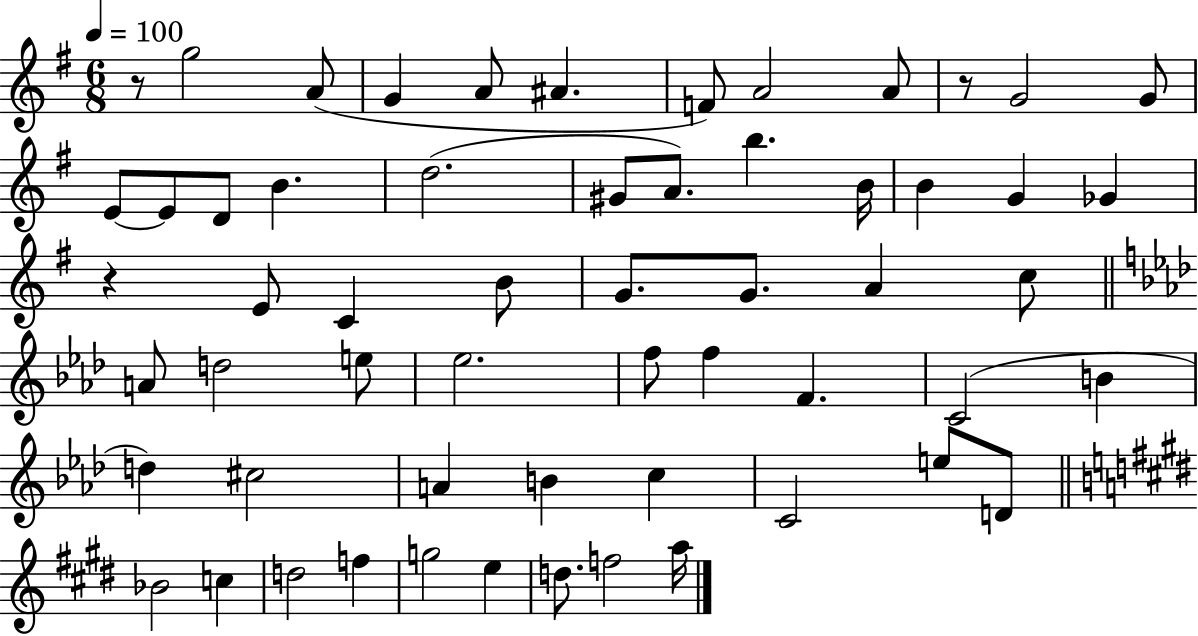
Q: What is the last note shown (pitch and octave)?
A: A5